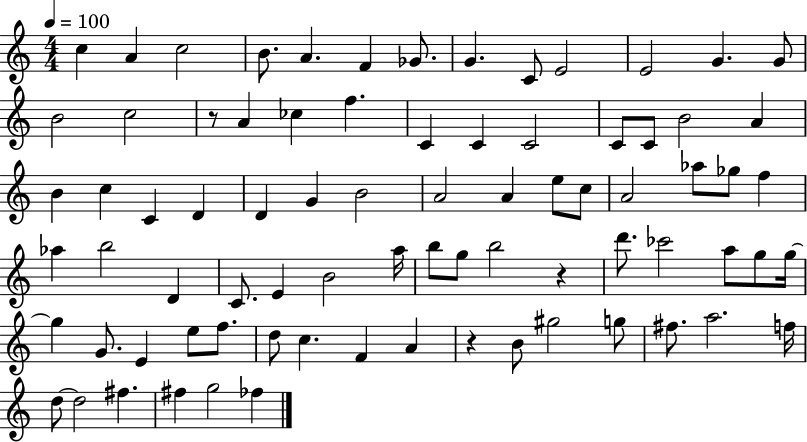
C5/q A4/q C5/h B4/e. A4/q. F4/q Gb4/e. G4/q. C4/e E4/h E4/h G4/q. G4/e B4/h C5/h R/e A4/q Cb5/q F5/q. C4/q C4/q C4/h C4/e C4/e B4/h A4/q B4/q C5/q C4/q D4/q D4/q G4/q B4/h A4/h A4/q E5/e C5/e A4/h Ab5/e Gb5/e F5/q Ab5/q B5/h D4/q C4/e. E4/q B4/h A5/s B5/e G5/e B5/h R/q D6/e. Cb6/h A5/e G5/e G5/s G5/q G4/e. E4/q E5/e F5/e. D5/e C5/q. F4/q A4/q R/q B4/e G#5/h G5/e F#5/e. A5/h. F5/s D5/e D5/h F#5/q. F#5/q G5/h Fb5/q